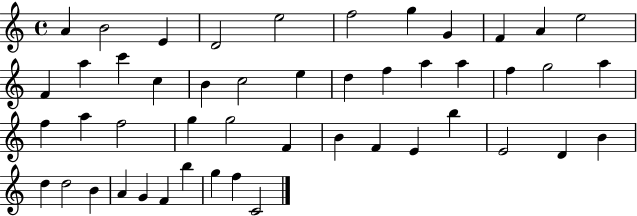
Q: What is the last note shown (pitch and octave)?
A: C4